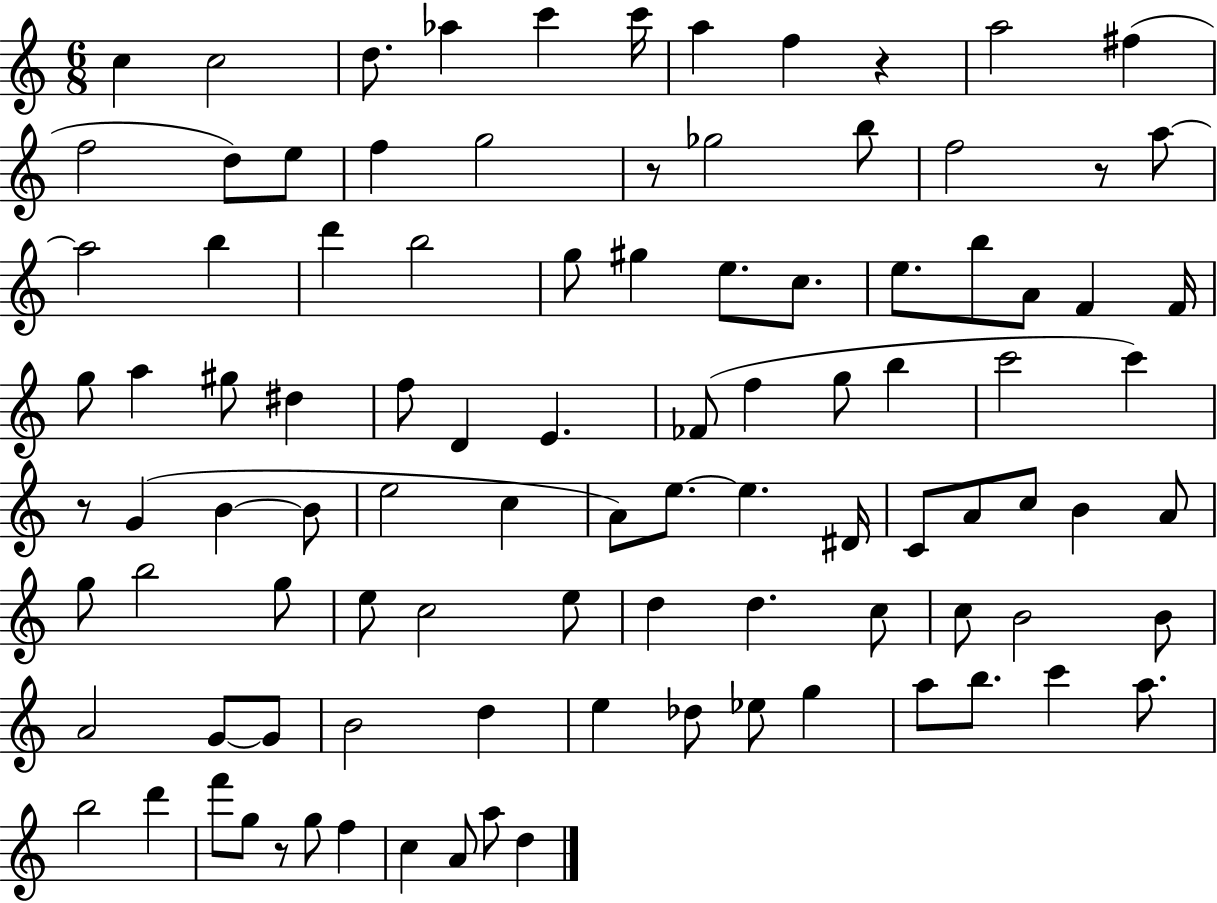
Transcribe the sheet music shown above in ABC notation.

X:1
T:
M:6/8
L:1/8
K:C
c2 c4 | d3/2 _a2 c'2 c'/2 | a2 f2 z2 | a4 (^f2 |
f4 d) e | f2 g4 | z _g4 b | f4 z a- |
a4 b2 | d'2 b4 | g ^g2 e3/2 c3/2 | e3/2 b A F2 F/2 |
g a2 ^g ^d2 | f D2 E3 | (_F =f2 g b2 | c'4 c'2) |
z (G2 B2- B | e4 c2 | A) e3/2- e3 ^D/2 | C A c B2 A |
g b4 g | e c4 e | d2 d3 c | c B4 B |
A4 G- G | B4 d2 | e2 _d _e g2 | a b3/2 c'2 a3/2 |
b4 d'2 | f' g z g f2 | c2 A a d2 |]